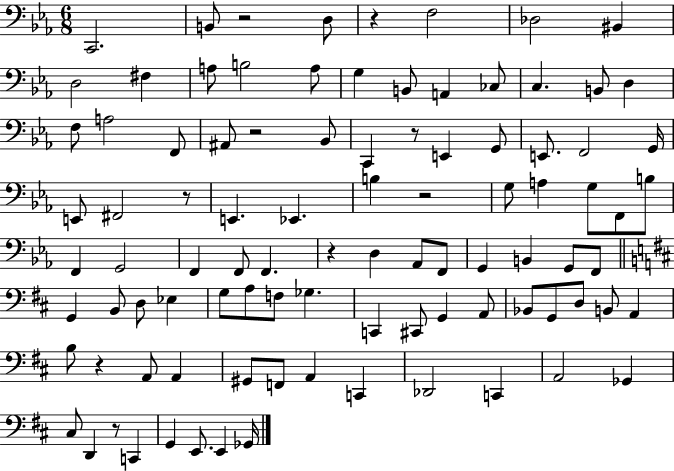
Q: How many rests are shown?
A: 9